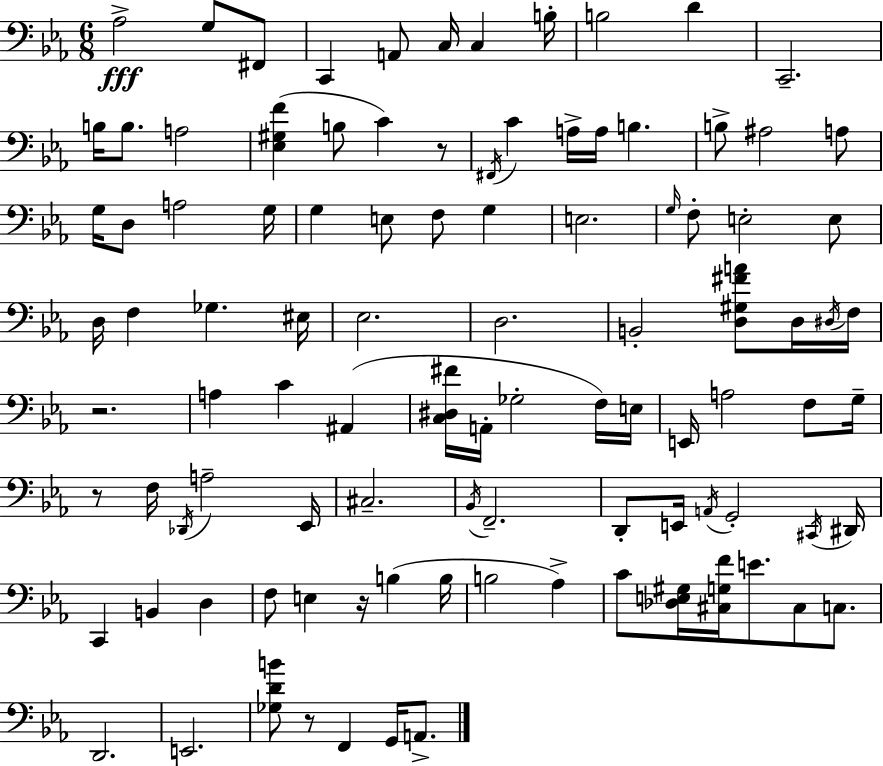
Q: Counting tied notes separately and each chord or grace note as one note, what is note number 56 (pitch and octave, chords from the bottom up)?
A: F3